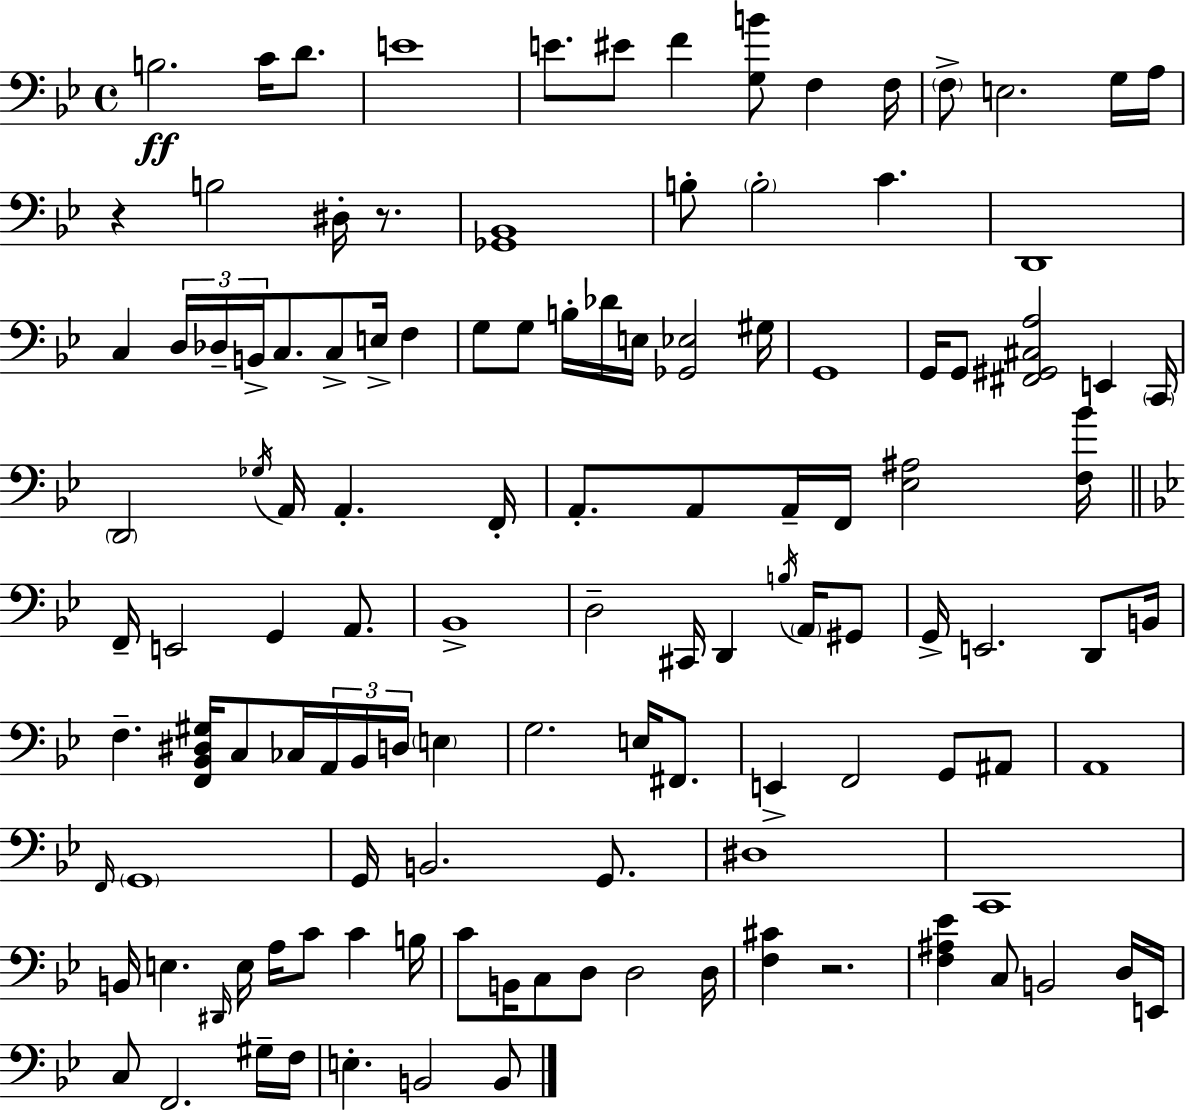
{
  \clef bass
  \time 4/4
  \defaultTimeSignature
  \key bes \major
  b2.\ff c'16 d'8. | e'1 | e'8. eis'8 f'4 <g b'>8 f4 f16 | \parenthesize f8-> e2. g16 a16 | \break r4 b2 dis16-. r8. | <ges, bes,>1 | b8-. \parenthesize b2-. c'4. | d,1 | \break c4 \tuplet 3/2 { d16 des16-- b,16-> } c8. c8-> e16-> f4 | g8 g8 b16-. des'16 e16 <ges, ees>2 gis16 | g,1 | g,16 g,8 <fis, gis, cis a>2 e,4 \parenthesize c,16 | \break \parenthesize d,2 \acciaccatura { ges16 } a,16 a,4.-. f,16-. | a,8.-. a,8 a,16-- f,16 <ees ais>2 <f bes'>16 | \bar "||" \break \key bes \major f,16-- e,2 g,4 a,8. | bes,1-> | d2-- cis,16 d,4 \acciaccatura { b16 } \parenthesize a,16 gis,8 | g,16-> e,2. d,8 b,16 | \break f4.-- <f, bes, dis gis>16 c8 ces16 \tuplet 3/2 { a,16 bes,16 d16 } \parenthesize e4 | g2. e16 fis,8. | e,4-> f,2 g,8 ais,8 | a,1 | \break \grace { f,16 } \parenthesize g,1 | g,16 b,2. g,8. | dis1 | c,1 | \break b,16 e4. \grace { dis,16 } e16 a16 c'8 c'4 b16 | c'8 b,16 c8 d8 d2 d16 | <f cis'>4 r2. | <f ais ees'>4 c8 b,2 d16 e,16 | \break c8 f,2. gis16-- f16 | e4.-. b,2 b,8 | \bar "|."
}